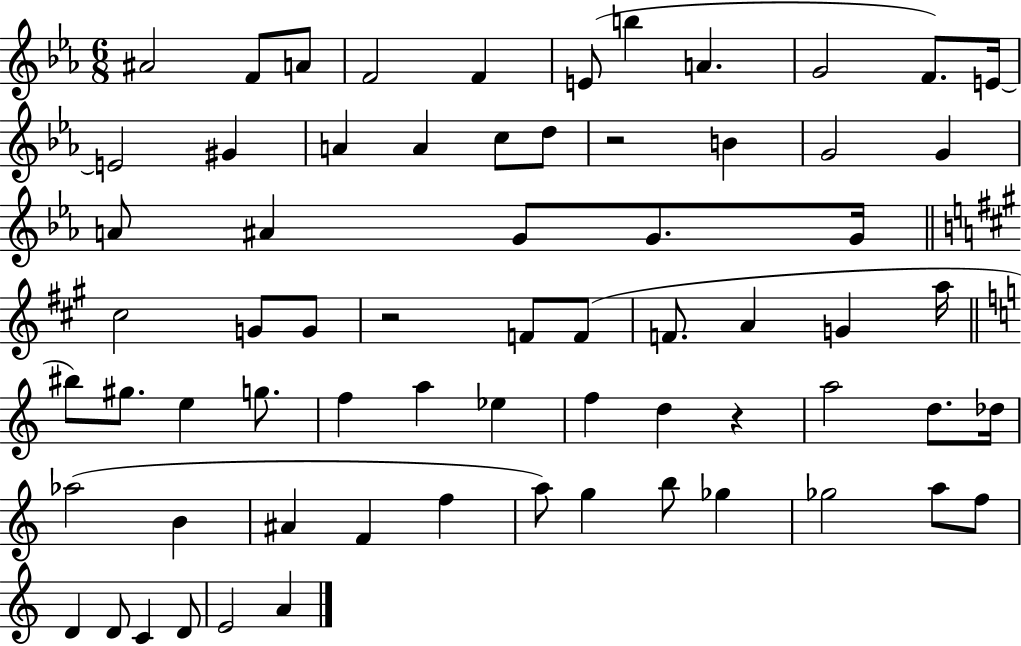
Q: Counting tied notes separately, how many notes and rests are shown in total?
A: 67